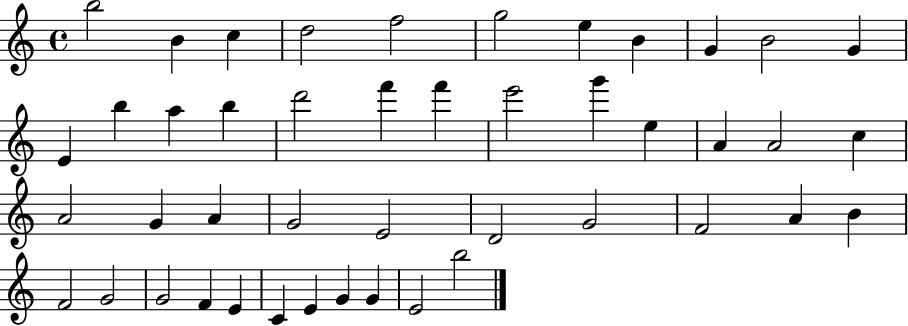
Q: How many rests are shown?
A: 0